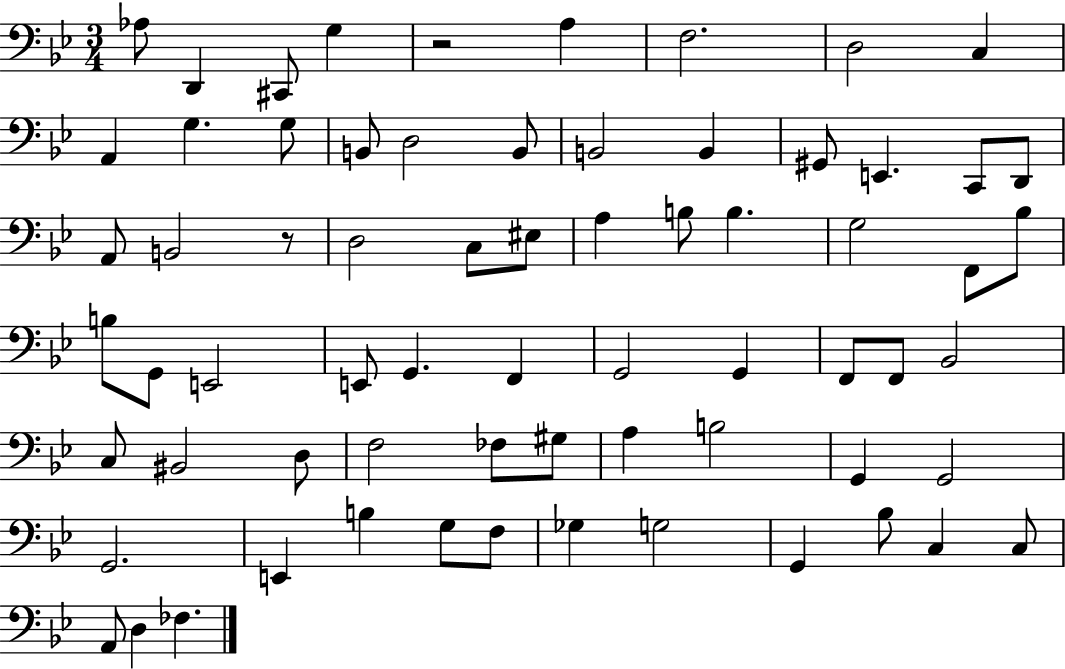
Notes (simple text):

Ab3/e D2/q C#2/e G3/q R/h A3/q F3/h. D3/h C3/q A2/q G3/q. G3/e B2/e D3/h B2/e B2/h B2/q G#2/e E2/q. C2/e D2/e A2/e B2/h R/e D3/h C3/e E#3/e A3/q B3/e B3/q. G3/h F2/e Bb3/e B3/e G2/e E2/h E2/e G2/q. F2/q G2/h G2/q F2/e F2/e Bb2/h C3/e B#2/h D3/e F3/h Fb3/e G#3/e A3/q B3/h G2/q G2/h G2/h. E2/q B3/q G3/e F3/e Gb3/q G3/h G2/q Bb3/e C3/q C3/e A2/e D3/q Fb3/q.